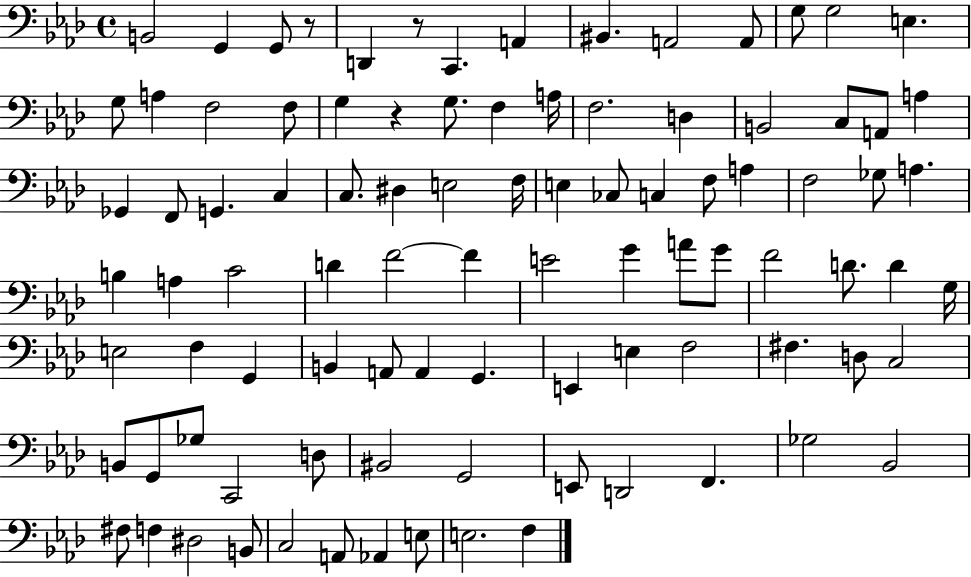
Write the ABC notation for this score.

X:1
T:
M:C
L:1/8
K:Ab clef=bass
=B,,4 G,,2 G,, z | =D,,2 z C,,3 =A,,2 | ^B,,3 =A,,4 =A,, | G, G,4 =E,3 |
G, =A,2 F,4 F, | G,2 z2 G,3/2 F,2 =A,/2 | F,6 =D,2 | =B,,4 C, =A,, =A,2 |
_G,,2 F,, =G,,3 C,2 | C,3/2 ^D,2 =E,4 F,/2 | =E,2 _C, =C,2 F, =A,2 | F,4 _G, =A,3 |
=B,2 =A,2 C4 | =D2 F4- F2 | =E4 G2 =A G | F4 =D3/2 =D2 G,/2 |
=E,4 F,2 G,,2 | =B,,2 =A,, =A,,2 G,,3 | =E,,2 =E,2 F,4 | ^F,3 =D, C,4 |
=B,, G,, _G, C,,4 =D, | ^B,,4 G,,4 | =E,, =D,,4 F,,3 | _G,4 B,,4 |
^F, =F,2 ^D,4 =B,, | C,4 =A,, _A,,2 =E, | =E,6 F,2 |]